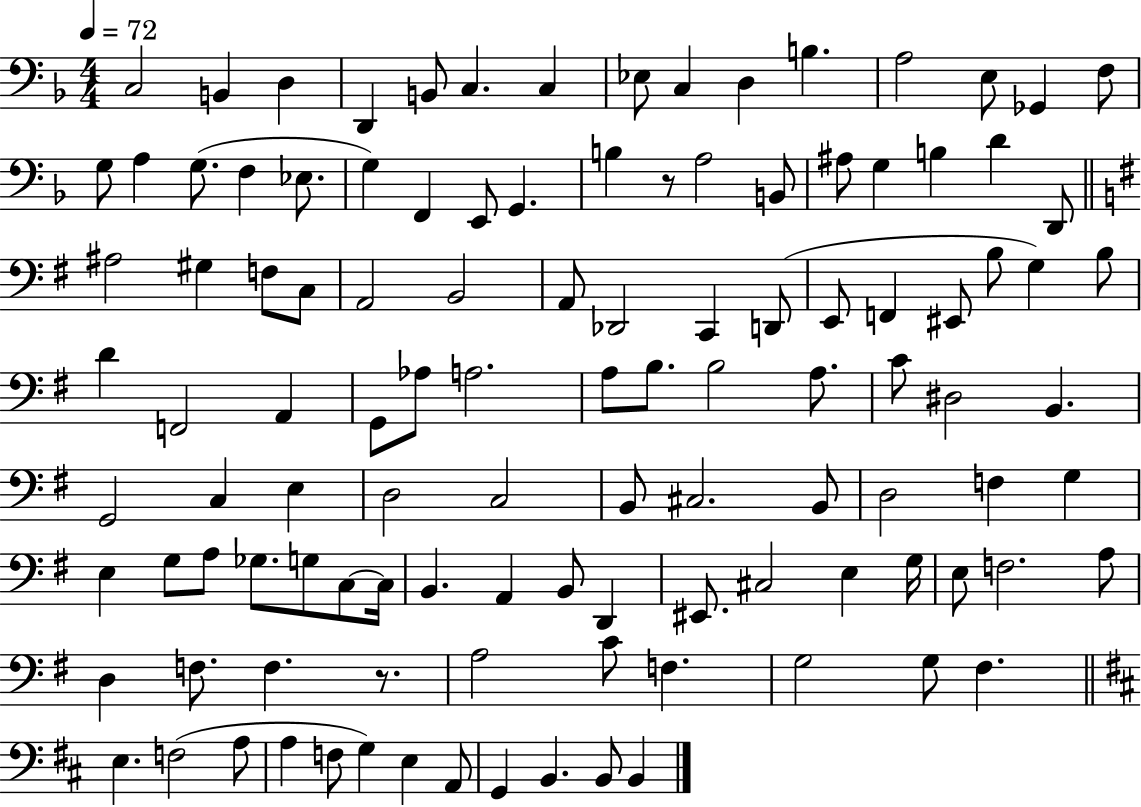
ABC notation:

X:1
T:
M:4/4
L:1/8
Q:1/4=72
K:F clef=bass
C,4 =B,,2 D,2 | D,,2 =B,, C,3 C,2 | _E, C,2 D,2 =B,3 | A,4 E, _G,,2 F, |
G, A,2 (G,3/2 F,2 _E,3/2 | G,2) F,,2 E,, G,,3 | =B,2 z A,4 =B,, | ^A, G,2 =B,2 D2 D,, ||
K:G clef=bass
^A,4 ^G,2 =F, C, | A,,4 B,,4 | A,, _D,,4 C,,2 (=D,, | E,, =F,,2 ^E,, B, G,2) B, |
D2 =F,,4 A,,2 | G,, _A, =A,6 | A, B,3/2 B,4 A,3/2 | C ^D,4 B,,3 |
G,,4 C,2 E,2 | D,4 C,4 | B,, ^C,6 B,, | D,4 =F,2 G,2 |
E,2 G, A, _G,3/2 =G, C,- C,/2 | B,,3 A,,2 B,, D,,2 | ^E,,3/2 ^C,4 =E,2 G,/2 | E, =F,6 A, |
D,2 =F,3/2 =F,3 z3/2 | A,4 C =F,3 | G,4 G, F,3 ||
K:D clef=bass
E,3 (=F,4 A, | A,2 =F, G,2) E,2 A,, | G,,2 B,,3 B,, B,,2 |]